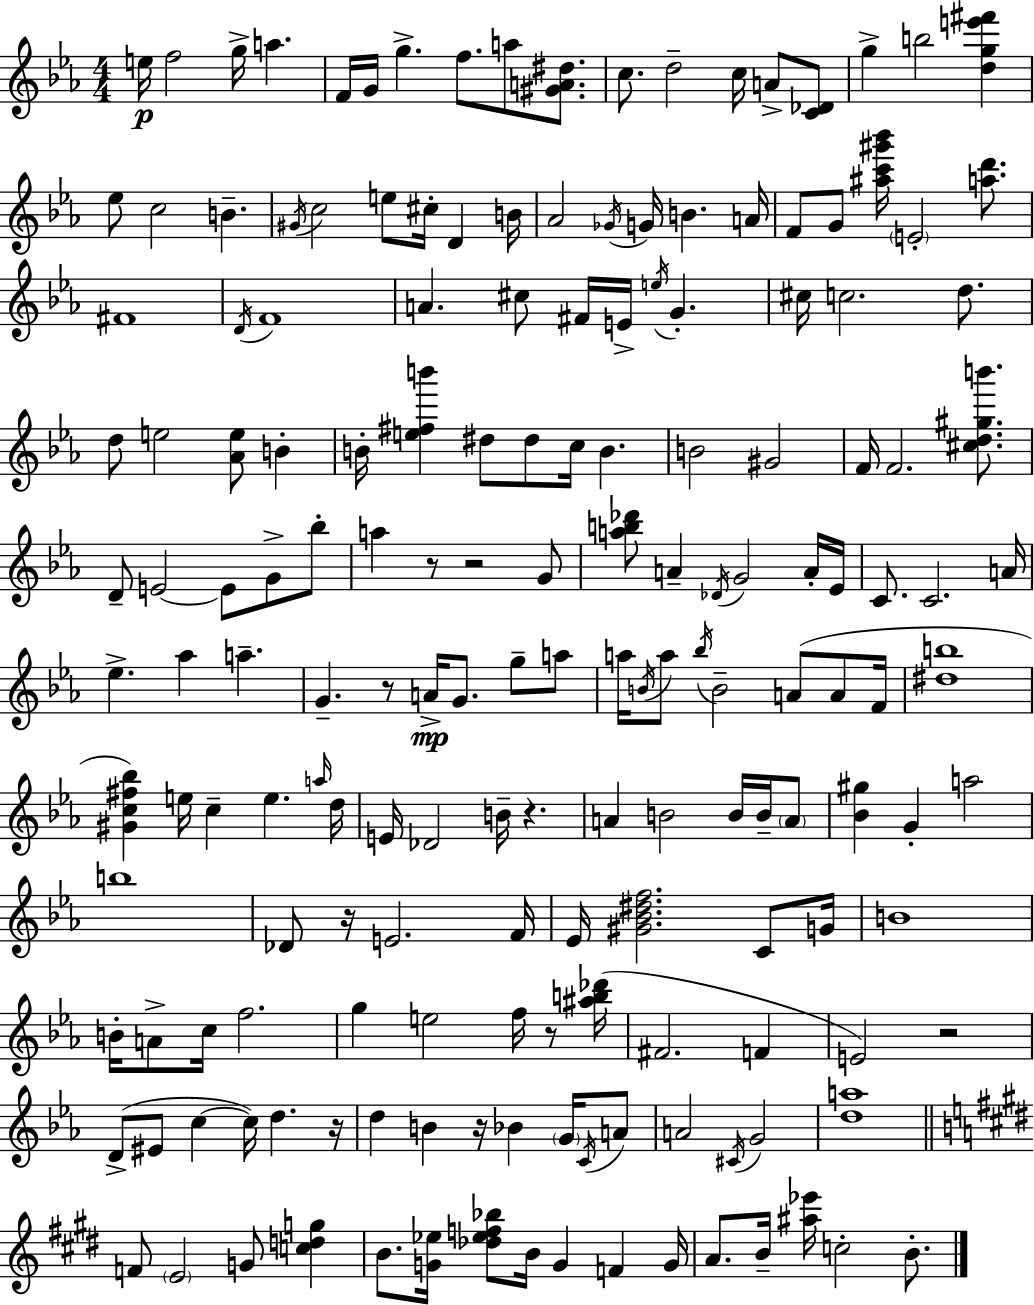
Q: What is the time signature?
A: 4/4